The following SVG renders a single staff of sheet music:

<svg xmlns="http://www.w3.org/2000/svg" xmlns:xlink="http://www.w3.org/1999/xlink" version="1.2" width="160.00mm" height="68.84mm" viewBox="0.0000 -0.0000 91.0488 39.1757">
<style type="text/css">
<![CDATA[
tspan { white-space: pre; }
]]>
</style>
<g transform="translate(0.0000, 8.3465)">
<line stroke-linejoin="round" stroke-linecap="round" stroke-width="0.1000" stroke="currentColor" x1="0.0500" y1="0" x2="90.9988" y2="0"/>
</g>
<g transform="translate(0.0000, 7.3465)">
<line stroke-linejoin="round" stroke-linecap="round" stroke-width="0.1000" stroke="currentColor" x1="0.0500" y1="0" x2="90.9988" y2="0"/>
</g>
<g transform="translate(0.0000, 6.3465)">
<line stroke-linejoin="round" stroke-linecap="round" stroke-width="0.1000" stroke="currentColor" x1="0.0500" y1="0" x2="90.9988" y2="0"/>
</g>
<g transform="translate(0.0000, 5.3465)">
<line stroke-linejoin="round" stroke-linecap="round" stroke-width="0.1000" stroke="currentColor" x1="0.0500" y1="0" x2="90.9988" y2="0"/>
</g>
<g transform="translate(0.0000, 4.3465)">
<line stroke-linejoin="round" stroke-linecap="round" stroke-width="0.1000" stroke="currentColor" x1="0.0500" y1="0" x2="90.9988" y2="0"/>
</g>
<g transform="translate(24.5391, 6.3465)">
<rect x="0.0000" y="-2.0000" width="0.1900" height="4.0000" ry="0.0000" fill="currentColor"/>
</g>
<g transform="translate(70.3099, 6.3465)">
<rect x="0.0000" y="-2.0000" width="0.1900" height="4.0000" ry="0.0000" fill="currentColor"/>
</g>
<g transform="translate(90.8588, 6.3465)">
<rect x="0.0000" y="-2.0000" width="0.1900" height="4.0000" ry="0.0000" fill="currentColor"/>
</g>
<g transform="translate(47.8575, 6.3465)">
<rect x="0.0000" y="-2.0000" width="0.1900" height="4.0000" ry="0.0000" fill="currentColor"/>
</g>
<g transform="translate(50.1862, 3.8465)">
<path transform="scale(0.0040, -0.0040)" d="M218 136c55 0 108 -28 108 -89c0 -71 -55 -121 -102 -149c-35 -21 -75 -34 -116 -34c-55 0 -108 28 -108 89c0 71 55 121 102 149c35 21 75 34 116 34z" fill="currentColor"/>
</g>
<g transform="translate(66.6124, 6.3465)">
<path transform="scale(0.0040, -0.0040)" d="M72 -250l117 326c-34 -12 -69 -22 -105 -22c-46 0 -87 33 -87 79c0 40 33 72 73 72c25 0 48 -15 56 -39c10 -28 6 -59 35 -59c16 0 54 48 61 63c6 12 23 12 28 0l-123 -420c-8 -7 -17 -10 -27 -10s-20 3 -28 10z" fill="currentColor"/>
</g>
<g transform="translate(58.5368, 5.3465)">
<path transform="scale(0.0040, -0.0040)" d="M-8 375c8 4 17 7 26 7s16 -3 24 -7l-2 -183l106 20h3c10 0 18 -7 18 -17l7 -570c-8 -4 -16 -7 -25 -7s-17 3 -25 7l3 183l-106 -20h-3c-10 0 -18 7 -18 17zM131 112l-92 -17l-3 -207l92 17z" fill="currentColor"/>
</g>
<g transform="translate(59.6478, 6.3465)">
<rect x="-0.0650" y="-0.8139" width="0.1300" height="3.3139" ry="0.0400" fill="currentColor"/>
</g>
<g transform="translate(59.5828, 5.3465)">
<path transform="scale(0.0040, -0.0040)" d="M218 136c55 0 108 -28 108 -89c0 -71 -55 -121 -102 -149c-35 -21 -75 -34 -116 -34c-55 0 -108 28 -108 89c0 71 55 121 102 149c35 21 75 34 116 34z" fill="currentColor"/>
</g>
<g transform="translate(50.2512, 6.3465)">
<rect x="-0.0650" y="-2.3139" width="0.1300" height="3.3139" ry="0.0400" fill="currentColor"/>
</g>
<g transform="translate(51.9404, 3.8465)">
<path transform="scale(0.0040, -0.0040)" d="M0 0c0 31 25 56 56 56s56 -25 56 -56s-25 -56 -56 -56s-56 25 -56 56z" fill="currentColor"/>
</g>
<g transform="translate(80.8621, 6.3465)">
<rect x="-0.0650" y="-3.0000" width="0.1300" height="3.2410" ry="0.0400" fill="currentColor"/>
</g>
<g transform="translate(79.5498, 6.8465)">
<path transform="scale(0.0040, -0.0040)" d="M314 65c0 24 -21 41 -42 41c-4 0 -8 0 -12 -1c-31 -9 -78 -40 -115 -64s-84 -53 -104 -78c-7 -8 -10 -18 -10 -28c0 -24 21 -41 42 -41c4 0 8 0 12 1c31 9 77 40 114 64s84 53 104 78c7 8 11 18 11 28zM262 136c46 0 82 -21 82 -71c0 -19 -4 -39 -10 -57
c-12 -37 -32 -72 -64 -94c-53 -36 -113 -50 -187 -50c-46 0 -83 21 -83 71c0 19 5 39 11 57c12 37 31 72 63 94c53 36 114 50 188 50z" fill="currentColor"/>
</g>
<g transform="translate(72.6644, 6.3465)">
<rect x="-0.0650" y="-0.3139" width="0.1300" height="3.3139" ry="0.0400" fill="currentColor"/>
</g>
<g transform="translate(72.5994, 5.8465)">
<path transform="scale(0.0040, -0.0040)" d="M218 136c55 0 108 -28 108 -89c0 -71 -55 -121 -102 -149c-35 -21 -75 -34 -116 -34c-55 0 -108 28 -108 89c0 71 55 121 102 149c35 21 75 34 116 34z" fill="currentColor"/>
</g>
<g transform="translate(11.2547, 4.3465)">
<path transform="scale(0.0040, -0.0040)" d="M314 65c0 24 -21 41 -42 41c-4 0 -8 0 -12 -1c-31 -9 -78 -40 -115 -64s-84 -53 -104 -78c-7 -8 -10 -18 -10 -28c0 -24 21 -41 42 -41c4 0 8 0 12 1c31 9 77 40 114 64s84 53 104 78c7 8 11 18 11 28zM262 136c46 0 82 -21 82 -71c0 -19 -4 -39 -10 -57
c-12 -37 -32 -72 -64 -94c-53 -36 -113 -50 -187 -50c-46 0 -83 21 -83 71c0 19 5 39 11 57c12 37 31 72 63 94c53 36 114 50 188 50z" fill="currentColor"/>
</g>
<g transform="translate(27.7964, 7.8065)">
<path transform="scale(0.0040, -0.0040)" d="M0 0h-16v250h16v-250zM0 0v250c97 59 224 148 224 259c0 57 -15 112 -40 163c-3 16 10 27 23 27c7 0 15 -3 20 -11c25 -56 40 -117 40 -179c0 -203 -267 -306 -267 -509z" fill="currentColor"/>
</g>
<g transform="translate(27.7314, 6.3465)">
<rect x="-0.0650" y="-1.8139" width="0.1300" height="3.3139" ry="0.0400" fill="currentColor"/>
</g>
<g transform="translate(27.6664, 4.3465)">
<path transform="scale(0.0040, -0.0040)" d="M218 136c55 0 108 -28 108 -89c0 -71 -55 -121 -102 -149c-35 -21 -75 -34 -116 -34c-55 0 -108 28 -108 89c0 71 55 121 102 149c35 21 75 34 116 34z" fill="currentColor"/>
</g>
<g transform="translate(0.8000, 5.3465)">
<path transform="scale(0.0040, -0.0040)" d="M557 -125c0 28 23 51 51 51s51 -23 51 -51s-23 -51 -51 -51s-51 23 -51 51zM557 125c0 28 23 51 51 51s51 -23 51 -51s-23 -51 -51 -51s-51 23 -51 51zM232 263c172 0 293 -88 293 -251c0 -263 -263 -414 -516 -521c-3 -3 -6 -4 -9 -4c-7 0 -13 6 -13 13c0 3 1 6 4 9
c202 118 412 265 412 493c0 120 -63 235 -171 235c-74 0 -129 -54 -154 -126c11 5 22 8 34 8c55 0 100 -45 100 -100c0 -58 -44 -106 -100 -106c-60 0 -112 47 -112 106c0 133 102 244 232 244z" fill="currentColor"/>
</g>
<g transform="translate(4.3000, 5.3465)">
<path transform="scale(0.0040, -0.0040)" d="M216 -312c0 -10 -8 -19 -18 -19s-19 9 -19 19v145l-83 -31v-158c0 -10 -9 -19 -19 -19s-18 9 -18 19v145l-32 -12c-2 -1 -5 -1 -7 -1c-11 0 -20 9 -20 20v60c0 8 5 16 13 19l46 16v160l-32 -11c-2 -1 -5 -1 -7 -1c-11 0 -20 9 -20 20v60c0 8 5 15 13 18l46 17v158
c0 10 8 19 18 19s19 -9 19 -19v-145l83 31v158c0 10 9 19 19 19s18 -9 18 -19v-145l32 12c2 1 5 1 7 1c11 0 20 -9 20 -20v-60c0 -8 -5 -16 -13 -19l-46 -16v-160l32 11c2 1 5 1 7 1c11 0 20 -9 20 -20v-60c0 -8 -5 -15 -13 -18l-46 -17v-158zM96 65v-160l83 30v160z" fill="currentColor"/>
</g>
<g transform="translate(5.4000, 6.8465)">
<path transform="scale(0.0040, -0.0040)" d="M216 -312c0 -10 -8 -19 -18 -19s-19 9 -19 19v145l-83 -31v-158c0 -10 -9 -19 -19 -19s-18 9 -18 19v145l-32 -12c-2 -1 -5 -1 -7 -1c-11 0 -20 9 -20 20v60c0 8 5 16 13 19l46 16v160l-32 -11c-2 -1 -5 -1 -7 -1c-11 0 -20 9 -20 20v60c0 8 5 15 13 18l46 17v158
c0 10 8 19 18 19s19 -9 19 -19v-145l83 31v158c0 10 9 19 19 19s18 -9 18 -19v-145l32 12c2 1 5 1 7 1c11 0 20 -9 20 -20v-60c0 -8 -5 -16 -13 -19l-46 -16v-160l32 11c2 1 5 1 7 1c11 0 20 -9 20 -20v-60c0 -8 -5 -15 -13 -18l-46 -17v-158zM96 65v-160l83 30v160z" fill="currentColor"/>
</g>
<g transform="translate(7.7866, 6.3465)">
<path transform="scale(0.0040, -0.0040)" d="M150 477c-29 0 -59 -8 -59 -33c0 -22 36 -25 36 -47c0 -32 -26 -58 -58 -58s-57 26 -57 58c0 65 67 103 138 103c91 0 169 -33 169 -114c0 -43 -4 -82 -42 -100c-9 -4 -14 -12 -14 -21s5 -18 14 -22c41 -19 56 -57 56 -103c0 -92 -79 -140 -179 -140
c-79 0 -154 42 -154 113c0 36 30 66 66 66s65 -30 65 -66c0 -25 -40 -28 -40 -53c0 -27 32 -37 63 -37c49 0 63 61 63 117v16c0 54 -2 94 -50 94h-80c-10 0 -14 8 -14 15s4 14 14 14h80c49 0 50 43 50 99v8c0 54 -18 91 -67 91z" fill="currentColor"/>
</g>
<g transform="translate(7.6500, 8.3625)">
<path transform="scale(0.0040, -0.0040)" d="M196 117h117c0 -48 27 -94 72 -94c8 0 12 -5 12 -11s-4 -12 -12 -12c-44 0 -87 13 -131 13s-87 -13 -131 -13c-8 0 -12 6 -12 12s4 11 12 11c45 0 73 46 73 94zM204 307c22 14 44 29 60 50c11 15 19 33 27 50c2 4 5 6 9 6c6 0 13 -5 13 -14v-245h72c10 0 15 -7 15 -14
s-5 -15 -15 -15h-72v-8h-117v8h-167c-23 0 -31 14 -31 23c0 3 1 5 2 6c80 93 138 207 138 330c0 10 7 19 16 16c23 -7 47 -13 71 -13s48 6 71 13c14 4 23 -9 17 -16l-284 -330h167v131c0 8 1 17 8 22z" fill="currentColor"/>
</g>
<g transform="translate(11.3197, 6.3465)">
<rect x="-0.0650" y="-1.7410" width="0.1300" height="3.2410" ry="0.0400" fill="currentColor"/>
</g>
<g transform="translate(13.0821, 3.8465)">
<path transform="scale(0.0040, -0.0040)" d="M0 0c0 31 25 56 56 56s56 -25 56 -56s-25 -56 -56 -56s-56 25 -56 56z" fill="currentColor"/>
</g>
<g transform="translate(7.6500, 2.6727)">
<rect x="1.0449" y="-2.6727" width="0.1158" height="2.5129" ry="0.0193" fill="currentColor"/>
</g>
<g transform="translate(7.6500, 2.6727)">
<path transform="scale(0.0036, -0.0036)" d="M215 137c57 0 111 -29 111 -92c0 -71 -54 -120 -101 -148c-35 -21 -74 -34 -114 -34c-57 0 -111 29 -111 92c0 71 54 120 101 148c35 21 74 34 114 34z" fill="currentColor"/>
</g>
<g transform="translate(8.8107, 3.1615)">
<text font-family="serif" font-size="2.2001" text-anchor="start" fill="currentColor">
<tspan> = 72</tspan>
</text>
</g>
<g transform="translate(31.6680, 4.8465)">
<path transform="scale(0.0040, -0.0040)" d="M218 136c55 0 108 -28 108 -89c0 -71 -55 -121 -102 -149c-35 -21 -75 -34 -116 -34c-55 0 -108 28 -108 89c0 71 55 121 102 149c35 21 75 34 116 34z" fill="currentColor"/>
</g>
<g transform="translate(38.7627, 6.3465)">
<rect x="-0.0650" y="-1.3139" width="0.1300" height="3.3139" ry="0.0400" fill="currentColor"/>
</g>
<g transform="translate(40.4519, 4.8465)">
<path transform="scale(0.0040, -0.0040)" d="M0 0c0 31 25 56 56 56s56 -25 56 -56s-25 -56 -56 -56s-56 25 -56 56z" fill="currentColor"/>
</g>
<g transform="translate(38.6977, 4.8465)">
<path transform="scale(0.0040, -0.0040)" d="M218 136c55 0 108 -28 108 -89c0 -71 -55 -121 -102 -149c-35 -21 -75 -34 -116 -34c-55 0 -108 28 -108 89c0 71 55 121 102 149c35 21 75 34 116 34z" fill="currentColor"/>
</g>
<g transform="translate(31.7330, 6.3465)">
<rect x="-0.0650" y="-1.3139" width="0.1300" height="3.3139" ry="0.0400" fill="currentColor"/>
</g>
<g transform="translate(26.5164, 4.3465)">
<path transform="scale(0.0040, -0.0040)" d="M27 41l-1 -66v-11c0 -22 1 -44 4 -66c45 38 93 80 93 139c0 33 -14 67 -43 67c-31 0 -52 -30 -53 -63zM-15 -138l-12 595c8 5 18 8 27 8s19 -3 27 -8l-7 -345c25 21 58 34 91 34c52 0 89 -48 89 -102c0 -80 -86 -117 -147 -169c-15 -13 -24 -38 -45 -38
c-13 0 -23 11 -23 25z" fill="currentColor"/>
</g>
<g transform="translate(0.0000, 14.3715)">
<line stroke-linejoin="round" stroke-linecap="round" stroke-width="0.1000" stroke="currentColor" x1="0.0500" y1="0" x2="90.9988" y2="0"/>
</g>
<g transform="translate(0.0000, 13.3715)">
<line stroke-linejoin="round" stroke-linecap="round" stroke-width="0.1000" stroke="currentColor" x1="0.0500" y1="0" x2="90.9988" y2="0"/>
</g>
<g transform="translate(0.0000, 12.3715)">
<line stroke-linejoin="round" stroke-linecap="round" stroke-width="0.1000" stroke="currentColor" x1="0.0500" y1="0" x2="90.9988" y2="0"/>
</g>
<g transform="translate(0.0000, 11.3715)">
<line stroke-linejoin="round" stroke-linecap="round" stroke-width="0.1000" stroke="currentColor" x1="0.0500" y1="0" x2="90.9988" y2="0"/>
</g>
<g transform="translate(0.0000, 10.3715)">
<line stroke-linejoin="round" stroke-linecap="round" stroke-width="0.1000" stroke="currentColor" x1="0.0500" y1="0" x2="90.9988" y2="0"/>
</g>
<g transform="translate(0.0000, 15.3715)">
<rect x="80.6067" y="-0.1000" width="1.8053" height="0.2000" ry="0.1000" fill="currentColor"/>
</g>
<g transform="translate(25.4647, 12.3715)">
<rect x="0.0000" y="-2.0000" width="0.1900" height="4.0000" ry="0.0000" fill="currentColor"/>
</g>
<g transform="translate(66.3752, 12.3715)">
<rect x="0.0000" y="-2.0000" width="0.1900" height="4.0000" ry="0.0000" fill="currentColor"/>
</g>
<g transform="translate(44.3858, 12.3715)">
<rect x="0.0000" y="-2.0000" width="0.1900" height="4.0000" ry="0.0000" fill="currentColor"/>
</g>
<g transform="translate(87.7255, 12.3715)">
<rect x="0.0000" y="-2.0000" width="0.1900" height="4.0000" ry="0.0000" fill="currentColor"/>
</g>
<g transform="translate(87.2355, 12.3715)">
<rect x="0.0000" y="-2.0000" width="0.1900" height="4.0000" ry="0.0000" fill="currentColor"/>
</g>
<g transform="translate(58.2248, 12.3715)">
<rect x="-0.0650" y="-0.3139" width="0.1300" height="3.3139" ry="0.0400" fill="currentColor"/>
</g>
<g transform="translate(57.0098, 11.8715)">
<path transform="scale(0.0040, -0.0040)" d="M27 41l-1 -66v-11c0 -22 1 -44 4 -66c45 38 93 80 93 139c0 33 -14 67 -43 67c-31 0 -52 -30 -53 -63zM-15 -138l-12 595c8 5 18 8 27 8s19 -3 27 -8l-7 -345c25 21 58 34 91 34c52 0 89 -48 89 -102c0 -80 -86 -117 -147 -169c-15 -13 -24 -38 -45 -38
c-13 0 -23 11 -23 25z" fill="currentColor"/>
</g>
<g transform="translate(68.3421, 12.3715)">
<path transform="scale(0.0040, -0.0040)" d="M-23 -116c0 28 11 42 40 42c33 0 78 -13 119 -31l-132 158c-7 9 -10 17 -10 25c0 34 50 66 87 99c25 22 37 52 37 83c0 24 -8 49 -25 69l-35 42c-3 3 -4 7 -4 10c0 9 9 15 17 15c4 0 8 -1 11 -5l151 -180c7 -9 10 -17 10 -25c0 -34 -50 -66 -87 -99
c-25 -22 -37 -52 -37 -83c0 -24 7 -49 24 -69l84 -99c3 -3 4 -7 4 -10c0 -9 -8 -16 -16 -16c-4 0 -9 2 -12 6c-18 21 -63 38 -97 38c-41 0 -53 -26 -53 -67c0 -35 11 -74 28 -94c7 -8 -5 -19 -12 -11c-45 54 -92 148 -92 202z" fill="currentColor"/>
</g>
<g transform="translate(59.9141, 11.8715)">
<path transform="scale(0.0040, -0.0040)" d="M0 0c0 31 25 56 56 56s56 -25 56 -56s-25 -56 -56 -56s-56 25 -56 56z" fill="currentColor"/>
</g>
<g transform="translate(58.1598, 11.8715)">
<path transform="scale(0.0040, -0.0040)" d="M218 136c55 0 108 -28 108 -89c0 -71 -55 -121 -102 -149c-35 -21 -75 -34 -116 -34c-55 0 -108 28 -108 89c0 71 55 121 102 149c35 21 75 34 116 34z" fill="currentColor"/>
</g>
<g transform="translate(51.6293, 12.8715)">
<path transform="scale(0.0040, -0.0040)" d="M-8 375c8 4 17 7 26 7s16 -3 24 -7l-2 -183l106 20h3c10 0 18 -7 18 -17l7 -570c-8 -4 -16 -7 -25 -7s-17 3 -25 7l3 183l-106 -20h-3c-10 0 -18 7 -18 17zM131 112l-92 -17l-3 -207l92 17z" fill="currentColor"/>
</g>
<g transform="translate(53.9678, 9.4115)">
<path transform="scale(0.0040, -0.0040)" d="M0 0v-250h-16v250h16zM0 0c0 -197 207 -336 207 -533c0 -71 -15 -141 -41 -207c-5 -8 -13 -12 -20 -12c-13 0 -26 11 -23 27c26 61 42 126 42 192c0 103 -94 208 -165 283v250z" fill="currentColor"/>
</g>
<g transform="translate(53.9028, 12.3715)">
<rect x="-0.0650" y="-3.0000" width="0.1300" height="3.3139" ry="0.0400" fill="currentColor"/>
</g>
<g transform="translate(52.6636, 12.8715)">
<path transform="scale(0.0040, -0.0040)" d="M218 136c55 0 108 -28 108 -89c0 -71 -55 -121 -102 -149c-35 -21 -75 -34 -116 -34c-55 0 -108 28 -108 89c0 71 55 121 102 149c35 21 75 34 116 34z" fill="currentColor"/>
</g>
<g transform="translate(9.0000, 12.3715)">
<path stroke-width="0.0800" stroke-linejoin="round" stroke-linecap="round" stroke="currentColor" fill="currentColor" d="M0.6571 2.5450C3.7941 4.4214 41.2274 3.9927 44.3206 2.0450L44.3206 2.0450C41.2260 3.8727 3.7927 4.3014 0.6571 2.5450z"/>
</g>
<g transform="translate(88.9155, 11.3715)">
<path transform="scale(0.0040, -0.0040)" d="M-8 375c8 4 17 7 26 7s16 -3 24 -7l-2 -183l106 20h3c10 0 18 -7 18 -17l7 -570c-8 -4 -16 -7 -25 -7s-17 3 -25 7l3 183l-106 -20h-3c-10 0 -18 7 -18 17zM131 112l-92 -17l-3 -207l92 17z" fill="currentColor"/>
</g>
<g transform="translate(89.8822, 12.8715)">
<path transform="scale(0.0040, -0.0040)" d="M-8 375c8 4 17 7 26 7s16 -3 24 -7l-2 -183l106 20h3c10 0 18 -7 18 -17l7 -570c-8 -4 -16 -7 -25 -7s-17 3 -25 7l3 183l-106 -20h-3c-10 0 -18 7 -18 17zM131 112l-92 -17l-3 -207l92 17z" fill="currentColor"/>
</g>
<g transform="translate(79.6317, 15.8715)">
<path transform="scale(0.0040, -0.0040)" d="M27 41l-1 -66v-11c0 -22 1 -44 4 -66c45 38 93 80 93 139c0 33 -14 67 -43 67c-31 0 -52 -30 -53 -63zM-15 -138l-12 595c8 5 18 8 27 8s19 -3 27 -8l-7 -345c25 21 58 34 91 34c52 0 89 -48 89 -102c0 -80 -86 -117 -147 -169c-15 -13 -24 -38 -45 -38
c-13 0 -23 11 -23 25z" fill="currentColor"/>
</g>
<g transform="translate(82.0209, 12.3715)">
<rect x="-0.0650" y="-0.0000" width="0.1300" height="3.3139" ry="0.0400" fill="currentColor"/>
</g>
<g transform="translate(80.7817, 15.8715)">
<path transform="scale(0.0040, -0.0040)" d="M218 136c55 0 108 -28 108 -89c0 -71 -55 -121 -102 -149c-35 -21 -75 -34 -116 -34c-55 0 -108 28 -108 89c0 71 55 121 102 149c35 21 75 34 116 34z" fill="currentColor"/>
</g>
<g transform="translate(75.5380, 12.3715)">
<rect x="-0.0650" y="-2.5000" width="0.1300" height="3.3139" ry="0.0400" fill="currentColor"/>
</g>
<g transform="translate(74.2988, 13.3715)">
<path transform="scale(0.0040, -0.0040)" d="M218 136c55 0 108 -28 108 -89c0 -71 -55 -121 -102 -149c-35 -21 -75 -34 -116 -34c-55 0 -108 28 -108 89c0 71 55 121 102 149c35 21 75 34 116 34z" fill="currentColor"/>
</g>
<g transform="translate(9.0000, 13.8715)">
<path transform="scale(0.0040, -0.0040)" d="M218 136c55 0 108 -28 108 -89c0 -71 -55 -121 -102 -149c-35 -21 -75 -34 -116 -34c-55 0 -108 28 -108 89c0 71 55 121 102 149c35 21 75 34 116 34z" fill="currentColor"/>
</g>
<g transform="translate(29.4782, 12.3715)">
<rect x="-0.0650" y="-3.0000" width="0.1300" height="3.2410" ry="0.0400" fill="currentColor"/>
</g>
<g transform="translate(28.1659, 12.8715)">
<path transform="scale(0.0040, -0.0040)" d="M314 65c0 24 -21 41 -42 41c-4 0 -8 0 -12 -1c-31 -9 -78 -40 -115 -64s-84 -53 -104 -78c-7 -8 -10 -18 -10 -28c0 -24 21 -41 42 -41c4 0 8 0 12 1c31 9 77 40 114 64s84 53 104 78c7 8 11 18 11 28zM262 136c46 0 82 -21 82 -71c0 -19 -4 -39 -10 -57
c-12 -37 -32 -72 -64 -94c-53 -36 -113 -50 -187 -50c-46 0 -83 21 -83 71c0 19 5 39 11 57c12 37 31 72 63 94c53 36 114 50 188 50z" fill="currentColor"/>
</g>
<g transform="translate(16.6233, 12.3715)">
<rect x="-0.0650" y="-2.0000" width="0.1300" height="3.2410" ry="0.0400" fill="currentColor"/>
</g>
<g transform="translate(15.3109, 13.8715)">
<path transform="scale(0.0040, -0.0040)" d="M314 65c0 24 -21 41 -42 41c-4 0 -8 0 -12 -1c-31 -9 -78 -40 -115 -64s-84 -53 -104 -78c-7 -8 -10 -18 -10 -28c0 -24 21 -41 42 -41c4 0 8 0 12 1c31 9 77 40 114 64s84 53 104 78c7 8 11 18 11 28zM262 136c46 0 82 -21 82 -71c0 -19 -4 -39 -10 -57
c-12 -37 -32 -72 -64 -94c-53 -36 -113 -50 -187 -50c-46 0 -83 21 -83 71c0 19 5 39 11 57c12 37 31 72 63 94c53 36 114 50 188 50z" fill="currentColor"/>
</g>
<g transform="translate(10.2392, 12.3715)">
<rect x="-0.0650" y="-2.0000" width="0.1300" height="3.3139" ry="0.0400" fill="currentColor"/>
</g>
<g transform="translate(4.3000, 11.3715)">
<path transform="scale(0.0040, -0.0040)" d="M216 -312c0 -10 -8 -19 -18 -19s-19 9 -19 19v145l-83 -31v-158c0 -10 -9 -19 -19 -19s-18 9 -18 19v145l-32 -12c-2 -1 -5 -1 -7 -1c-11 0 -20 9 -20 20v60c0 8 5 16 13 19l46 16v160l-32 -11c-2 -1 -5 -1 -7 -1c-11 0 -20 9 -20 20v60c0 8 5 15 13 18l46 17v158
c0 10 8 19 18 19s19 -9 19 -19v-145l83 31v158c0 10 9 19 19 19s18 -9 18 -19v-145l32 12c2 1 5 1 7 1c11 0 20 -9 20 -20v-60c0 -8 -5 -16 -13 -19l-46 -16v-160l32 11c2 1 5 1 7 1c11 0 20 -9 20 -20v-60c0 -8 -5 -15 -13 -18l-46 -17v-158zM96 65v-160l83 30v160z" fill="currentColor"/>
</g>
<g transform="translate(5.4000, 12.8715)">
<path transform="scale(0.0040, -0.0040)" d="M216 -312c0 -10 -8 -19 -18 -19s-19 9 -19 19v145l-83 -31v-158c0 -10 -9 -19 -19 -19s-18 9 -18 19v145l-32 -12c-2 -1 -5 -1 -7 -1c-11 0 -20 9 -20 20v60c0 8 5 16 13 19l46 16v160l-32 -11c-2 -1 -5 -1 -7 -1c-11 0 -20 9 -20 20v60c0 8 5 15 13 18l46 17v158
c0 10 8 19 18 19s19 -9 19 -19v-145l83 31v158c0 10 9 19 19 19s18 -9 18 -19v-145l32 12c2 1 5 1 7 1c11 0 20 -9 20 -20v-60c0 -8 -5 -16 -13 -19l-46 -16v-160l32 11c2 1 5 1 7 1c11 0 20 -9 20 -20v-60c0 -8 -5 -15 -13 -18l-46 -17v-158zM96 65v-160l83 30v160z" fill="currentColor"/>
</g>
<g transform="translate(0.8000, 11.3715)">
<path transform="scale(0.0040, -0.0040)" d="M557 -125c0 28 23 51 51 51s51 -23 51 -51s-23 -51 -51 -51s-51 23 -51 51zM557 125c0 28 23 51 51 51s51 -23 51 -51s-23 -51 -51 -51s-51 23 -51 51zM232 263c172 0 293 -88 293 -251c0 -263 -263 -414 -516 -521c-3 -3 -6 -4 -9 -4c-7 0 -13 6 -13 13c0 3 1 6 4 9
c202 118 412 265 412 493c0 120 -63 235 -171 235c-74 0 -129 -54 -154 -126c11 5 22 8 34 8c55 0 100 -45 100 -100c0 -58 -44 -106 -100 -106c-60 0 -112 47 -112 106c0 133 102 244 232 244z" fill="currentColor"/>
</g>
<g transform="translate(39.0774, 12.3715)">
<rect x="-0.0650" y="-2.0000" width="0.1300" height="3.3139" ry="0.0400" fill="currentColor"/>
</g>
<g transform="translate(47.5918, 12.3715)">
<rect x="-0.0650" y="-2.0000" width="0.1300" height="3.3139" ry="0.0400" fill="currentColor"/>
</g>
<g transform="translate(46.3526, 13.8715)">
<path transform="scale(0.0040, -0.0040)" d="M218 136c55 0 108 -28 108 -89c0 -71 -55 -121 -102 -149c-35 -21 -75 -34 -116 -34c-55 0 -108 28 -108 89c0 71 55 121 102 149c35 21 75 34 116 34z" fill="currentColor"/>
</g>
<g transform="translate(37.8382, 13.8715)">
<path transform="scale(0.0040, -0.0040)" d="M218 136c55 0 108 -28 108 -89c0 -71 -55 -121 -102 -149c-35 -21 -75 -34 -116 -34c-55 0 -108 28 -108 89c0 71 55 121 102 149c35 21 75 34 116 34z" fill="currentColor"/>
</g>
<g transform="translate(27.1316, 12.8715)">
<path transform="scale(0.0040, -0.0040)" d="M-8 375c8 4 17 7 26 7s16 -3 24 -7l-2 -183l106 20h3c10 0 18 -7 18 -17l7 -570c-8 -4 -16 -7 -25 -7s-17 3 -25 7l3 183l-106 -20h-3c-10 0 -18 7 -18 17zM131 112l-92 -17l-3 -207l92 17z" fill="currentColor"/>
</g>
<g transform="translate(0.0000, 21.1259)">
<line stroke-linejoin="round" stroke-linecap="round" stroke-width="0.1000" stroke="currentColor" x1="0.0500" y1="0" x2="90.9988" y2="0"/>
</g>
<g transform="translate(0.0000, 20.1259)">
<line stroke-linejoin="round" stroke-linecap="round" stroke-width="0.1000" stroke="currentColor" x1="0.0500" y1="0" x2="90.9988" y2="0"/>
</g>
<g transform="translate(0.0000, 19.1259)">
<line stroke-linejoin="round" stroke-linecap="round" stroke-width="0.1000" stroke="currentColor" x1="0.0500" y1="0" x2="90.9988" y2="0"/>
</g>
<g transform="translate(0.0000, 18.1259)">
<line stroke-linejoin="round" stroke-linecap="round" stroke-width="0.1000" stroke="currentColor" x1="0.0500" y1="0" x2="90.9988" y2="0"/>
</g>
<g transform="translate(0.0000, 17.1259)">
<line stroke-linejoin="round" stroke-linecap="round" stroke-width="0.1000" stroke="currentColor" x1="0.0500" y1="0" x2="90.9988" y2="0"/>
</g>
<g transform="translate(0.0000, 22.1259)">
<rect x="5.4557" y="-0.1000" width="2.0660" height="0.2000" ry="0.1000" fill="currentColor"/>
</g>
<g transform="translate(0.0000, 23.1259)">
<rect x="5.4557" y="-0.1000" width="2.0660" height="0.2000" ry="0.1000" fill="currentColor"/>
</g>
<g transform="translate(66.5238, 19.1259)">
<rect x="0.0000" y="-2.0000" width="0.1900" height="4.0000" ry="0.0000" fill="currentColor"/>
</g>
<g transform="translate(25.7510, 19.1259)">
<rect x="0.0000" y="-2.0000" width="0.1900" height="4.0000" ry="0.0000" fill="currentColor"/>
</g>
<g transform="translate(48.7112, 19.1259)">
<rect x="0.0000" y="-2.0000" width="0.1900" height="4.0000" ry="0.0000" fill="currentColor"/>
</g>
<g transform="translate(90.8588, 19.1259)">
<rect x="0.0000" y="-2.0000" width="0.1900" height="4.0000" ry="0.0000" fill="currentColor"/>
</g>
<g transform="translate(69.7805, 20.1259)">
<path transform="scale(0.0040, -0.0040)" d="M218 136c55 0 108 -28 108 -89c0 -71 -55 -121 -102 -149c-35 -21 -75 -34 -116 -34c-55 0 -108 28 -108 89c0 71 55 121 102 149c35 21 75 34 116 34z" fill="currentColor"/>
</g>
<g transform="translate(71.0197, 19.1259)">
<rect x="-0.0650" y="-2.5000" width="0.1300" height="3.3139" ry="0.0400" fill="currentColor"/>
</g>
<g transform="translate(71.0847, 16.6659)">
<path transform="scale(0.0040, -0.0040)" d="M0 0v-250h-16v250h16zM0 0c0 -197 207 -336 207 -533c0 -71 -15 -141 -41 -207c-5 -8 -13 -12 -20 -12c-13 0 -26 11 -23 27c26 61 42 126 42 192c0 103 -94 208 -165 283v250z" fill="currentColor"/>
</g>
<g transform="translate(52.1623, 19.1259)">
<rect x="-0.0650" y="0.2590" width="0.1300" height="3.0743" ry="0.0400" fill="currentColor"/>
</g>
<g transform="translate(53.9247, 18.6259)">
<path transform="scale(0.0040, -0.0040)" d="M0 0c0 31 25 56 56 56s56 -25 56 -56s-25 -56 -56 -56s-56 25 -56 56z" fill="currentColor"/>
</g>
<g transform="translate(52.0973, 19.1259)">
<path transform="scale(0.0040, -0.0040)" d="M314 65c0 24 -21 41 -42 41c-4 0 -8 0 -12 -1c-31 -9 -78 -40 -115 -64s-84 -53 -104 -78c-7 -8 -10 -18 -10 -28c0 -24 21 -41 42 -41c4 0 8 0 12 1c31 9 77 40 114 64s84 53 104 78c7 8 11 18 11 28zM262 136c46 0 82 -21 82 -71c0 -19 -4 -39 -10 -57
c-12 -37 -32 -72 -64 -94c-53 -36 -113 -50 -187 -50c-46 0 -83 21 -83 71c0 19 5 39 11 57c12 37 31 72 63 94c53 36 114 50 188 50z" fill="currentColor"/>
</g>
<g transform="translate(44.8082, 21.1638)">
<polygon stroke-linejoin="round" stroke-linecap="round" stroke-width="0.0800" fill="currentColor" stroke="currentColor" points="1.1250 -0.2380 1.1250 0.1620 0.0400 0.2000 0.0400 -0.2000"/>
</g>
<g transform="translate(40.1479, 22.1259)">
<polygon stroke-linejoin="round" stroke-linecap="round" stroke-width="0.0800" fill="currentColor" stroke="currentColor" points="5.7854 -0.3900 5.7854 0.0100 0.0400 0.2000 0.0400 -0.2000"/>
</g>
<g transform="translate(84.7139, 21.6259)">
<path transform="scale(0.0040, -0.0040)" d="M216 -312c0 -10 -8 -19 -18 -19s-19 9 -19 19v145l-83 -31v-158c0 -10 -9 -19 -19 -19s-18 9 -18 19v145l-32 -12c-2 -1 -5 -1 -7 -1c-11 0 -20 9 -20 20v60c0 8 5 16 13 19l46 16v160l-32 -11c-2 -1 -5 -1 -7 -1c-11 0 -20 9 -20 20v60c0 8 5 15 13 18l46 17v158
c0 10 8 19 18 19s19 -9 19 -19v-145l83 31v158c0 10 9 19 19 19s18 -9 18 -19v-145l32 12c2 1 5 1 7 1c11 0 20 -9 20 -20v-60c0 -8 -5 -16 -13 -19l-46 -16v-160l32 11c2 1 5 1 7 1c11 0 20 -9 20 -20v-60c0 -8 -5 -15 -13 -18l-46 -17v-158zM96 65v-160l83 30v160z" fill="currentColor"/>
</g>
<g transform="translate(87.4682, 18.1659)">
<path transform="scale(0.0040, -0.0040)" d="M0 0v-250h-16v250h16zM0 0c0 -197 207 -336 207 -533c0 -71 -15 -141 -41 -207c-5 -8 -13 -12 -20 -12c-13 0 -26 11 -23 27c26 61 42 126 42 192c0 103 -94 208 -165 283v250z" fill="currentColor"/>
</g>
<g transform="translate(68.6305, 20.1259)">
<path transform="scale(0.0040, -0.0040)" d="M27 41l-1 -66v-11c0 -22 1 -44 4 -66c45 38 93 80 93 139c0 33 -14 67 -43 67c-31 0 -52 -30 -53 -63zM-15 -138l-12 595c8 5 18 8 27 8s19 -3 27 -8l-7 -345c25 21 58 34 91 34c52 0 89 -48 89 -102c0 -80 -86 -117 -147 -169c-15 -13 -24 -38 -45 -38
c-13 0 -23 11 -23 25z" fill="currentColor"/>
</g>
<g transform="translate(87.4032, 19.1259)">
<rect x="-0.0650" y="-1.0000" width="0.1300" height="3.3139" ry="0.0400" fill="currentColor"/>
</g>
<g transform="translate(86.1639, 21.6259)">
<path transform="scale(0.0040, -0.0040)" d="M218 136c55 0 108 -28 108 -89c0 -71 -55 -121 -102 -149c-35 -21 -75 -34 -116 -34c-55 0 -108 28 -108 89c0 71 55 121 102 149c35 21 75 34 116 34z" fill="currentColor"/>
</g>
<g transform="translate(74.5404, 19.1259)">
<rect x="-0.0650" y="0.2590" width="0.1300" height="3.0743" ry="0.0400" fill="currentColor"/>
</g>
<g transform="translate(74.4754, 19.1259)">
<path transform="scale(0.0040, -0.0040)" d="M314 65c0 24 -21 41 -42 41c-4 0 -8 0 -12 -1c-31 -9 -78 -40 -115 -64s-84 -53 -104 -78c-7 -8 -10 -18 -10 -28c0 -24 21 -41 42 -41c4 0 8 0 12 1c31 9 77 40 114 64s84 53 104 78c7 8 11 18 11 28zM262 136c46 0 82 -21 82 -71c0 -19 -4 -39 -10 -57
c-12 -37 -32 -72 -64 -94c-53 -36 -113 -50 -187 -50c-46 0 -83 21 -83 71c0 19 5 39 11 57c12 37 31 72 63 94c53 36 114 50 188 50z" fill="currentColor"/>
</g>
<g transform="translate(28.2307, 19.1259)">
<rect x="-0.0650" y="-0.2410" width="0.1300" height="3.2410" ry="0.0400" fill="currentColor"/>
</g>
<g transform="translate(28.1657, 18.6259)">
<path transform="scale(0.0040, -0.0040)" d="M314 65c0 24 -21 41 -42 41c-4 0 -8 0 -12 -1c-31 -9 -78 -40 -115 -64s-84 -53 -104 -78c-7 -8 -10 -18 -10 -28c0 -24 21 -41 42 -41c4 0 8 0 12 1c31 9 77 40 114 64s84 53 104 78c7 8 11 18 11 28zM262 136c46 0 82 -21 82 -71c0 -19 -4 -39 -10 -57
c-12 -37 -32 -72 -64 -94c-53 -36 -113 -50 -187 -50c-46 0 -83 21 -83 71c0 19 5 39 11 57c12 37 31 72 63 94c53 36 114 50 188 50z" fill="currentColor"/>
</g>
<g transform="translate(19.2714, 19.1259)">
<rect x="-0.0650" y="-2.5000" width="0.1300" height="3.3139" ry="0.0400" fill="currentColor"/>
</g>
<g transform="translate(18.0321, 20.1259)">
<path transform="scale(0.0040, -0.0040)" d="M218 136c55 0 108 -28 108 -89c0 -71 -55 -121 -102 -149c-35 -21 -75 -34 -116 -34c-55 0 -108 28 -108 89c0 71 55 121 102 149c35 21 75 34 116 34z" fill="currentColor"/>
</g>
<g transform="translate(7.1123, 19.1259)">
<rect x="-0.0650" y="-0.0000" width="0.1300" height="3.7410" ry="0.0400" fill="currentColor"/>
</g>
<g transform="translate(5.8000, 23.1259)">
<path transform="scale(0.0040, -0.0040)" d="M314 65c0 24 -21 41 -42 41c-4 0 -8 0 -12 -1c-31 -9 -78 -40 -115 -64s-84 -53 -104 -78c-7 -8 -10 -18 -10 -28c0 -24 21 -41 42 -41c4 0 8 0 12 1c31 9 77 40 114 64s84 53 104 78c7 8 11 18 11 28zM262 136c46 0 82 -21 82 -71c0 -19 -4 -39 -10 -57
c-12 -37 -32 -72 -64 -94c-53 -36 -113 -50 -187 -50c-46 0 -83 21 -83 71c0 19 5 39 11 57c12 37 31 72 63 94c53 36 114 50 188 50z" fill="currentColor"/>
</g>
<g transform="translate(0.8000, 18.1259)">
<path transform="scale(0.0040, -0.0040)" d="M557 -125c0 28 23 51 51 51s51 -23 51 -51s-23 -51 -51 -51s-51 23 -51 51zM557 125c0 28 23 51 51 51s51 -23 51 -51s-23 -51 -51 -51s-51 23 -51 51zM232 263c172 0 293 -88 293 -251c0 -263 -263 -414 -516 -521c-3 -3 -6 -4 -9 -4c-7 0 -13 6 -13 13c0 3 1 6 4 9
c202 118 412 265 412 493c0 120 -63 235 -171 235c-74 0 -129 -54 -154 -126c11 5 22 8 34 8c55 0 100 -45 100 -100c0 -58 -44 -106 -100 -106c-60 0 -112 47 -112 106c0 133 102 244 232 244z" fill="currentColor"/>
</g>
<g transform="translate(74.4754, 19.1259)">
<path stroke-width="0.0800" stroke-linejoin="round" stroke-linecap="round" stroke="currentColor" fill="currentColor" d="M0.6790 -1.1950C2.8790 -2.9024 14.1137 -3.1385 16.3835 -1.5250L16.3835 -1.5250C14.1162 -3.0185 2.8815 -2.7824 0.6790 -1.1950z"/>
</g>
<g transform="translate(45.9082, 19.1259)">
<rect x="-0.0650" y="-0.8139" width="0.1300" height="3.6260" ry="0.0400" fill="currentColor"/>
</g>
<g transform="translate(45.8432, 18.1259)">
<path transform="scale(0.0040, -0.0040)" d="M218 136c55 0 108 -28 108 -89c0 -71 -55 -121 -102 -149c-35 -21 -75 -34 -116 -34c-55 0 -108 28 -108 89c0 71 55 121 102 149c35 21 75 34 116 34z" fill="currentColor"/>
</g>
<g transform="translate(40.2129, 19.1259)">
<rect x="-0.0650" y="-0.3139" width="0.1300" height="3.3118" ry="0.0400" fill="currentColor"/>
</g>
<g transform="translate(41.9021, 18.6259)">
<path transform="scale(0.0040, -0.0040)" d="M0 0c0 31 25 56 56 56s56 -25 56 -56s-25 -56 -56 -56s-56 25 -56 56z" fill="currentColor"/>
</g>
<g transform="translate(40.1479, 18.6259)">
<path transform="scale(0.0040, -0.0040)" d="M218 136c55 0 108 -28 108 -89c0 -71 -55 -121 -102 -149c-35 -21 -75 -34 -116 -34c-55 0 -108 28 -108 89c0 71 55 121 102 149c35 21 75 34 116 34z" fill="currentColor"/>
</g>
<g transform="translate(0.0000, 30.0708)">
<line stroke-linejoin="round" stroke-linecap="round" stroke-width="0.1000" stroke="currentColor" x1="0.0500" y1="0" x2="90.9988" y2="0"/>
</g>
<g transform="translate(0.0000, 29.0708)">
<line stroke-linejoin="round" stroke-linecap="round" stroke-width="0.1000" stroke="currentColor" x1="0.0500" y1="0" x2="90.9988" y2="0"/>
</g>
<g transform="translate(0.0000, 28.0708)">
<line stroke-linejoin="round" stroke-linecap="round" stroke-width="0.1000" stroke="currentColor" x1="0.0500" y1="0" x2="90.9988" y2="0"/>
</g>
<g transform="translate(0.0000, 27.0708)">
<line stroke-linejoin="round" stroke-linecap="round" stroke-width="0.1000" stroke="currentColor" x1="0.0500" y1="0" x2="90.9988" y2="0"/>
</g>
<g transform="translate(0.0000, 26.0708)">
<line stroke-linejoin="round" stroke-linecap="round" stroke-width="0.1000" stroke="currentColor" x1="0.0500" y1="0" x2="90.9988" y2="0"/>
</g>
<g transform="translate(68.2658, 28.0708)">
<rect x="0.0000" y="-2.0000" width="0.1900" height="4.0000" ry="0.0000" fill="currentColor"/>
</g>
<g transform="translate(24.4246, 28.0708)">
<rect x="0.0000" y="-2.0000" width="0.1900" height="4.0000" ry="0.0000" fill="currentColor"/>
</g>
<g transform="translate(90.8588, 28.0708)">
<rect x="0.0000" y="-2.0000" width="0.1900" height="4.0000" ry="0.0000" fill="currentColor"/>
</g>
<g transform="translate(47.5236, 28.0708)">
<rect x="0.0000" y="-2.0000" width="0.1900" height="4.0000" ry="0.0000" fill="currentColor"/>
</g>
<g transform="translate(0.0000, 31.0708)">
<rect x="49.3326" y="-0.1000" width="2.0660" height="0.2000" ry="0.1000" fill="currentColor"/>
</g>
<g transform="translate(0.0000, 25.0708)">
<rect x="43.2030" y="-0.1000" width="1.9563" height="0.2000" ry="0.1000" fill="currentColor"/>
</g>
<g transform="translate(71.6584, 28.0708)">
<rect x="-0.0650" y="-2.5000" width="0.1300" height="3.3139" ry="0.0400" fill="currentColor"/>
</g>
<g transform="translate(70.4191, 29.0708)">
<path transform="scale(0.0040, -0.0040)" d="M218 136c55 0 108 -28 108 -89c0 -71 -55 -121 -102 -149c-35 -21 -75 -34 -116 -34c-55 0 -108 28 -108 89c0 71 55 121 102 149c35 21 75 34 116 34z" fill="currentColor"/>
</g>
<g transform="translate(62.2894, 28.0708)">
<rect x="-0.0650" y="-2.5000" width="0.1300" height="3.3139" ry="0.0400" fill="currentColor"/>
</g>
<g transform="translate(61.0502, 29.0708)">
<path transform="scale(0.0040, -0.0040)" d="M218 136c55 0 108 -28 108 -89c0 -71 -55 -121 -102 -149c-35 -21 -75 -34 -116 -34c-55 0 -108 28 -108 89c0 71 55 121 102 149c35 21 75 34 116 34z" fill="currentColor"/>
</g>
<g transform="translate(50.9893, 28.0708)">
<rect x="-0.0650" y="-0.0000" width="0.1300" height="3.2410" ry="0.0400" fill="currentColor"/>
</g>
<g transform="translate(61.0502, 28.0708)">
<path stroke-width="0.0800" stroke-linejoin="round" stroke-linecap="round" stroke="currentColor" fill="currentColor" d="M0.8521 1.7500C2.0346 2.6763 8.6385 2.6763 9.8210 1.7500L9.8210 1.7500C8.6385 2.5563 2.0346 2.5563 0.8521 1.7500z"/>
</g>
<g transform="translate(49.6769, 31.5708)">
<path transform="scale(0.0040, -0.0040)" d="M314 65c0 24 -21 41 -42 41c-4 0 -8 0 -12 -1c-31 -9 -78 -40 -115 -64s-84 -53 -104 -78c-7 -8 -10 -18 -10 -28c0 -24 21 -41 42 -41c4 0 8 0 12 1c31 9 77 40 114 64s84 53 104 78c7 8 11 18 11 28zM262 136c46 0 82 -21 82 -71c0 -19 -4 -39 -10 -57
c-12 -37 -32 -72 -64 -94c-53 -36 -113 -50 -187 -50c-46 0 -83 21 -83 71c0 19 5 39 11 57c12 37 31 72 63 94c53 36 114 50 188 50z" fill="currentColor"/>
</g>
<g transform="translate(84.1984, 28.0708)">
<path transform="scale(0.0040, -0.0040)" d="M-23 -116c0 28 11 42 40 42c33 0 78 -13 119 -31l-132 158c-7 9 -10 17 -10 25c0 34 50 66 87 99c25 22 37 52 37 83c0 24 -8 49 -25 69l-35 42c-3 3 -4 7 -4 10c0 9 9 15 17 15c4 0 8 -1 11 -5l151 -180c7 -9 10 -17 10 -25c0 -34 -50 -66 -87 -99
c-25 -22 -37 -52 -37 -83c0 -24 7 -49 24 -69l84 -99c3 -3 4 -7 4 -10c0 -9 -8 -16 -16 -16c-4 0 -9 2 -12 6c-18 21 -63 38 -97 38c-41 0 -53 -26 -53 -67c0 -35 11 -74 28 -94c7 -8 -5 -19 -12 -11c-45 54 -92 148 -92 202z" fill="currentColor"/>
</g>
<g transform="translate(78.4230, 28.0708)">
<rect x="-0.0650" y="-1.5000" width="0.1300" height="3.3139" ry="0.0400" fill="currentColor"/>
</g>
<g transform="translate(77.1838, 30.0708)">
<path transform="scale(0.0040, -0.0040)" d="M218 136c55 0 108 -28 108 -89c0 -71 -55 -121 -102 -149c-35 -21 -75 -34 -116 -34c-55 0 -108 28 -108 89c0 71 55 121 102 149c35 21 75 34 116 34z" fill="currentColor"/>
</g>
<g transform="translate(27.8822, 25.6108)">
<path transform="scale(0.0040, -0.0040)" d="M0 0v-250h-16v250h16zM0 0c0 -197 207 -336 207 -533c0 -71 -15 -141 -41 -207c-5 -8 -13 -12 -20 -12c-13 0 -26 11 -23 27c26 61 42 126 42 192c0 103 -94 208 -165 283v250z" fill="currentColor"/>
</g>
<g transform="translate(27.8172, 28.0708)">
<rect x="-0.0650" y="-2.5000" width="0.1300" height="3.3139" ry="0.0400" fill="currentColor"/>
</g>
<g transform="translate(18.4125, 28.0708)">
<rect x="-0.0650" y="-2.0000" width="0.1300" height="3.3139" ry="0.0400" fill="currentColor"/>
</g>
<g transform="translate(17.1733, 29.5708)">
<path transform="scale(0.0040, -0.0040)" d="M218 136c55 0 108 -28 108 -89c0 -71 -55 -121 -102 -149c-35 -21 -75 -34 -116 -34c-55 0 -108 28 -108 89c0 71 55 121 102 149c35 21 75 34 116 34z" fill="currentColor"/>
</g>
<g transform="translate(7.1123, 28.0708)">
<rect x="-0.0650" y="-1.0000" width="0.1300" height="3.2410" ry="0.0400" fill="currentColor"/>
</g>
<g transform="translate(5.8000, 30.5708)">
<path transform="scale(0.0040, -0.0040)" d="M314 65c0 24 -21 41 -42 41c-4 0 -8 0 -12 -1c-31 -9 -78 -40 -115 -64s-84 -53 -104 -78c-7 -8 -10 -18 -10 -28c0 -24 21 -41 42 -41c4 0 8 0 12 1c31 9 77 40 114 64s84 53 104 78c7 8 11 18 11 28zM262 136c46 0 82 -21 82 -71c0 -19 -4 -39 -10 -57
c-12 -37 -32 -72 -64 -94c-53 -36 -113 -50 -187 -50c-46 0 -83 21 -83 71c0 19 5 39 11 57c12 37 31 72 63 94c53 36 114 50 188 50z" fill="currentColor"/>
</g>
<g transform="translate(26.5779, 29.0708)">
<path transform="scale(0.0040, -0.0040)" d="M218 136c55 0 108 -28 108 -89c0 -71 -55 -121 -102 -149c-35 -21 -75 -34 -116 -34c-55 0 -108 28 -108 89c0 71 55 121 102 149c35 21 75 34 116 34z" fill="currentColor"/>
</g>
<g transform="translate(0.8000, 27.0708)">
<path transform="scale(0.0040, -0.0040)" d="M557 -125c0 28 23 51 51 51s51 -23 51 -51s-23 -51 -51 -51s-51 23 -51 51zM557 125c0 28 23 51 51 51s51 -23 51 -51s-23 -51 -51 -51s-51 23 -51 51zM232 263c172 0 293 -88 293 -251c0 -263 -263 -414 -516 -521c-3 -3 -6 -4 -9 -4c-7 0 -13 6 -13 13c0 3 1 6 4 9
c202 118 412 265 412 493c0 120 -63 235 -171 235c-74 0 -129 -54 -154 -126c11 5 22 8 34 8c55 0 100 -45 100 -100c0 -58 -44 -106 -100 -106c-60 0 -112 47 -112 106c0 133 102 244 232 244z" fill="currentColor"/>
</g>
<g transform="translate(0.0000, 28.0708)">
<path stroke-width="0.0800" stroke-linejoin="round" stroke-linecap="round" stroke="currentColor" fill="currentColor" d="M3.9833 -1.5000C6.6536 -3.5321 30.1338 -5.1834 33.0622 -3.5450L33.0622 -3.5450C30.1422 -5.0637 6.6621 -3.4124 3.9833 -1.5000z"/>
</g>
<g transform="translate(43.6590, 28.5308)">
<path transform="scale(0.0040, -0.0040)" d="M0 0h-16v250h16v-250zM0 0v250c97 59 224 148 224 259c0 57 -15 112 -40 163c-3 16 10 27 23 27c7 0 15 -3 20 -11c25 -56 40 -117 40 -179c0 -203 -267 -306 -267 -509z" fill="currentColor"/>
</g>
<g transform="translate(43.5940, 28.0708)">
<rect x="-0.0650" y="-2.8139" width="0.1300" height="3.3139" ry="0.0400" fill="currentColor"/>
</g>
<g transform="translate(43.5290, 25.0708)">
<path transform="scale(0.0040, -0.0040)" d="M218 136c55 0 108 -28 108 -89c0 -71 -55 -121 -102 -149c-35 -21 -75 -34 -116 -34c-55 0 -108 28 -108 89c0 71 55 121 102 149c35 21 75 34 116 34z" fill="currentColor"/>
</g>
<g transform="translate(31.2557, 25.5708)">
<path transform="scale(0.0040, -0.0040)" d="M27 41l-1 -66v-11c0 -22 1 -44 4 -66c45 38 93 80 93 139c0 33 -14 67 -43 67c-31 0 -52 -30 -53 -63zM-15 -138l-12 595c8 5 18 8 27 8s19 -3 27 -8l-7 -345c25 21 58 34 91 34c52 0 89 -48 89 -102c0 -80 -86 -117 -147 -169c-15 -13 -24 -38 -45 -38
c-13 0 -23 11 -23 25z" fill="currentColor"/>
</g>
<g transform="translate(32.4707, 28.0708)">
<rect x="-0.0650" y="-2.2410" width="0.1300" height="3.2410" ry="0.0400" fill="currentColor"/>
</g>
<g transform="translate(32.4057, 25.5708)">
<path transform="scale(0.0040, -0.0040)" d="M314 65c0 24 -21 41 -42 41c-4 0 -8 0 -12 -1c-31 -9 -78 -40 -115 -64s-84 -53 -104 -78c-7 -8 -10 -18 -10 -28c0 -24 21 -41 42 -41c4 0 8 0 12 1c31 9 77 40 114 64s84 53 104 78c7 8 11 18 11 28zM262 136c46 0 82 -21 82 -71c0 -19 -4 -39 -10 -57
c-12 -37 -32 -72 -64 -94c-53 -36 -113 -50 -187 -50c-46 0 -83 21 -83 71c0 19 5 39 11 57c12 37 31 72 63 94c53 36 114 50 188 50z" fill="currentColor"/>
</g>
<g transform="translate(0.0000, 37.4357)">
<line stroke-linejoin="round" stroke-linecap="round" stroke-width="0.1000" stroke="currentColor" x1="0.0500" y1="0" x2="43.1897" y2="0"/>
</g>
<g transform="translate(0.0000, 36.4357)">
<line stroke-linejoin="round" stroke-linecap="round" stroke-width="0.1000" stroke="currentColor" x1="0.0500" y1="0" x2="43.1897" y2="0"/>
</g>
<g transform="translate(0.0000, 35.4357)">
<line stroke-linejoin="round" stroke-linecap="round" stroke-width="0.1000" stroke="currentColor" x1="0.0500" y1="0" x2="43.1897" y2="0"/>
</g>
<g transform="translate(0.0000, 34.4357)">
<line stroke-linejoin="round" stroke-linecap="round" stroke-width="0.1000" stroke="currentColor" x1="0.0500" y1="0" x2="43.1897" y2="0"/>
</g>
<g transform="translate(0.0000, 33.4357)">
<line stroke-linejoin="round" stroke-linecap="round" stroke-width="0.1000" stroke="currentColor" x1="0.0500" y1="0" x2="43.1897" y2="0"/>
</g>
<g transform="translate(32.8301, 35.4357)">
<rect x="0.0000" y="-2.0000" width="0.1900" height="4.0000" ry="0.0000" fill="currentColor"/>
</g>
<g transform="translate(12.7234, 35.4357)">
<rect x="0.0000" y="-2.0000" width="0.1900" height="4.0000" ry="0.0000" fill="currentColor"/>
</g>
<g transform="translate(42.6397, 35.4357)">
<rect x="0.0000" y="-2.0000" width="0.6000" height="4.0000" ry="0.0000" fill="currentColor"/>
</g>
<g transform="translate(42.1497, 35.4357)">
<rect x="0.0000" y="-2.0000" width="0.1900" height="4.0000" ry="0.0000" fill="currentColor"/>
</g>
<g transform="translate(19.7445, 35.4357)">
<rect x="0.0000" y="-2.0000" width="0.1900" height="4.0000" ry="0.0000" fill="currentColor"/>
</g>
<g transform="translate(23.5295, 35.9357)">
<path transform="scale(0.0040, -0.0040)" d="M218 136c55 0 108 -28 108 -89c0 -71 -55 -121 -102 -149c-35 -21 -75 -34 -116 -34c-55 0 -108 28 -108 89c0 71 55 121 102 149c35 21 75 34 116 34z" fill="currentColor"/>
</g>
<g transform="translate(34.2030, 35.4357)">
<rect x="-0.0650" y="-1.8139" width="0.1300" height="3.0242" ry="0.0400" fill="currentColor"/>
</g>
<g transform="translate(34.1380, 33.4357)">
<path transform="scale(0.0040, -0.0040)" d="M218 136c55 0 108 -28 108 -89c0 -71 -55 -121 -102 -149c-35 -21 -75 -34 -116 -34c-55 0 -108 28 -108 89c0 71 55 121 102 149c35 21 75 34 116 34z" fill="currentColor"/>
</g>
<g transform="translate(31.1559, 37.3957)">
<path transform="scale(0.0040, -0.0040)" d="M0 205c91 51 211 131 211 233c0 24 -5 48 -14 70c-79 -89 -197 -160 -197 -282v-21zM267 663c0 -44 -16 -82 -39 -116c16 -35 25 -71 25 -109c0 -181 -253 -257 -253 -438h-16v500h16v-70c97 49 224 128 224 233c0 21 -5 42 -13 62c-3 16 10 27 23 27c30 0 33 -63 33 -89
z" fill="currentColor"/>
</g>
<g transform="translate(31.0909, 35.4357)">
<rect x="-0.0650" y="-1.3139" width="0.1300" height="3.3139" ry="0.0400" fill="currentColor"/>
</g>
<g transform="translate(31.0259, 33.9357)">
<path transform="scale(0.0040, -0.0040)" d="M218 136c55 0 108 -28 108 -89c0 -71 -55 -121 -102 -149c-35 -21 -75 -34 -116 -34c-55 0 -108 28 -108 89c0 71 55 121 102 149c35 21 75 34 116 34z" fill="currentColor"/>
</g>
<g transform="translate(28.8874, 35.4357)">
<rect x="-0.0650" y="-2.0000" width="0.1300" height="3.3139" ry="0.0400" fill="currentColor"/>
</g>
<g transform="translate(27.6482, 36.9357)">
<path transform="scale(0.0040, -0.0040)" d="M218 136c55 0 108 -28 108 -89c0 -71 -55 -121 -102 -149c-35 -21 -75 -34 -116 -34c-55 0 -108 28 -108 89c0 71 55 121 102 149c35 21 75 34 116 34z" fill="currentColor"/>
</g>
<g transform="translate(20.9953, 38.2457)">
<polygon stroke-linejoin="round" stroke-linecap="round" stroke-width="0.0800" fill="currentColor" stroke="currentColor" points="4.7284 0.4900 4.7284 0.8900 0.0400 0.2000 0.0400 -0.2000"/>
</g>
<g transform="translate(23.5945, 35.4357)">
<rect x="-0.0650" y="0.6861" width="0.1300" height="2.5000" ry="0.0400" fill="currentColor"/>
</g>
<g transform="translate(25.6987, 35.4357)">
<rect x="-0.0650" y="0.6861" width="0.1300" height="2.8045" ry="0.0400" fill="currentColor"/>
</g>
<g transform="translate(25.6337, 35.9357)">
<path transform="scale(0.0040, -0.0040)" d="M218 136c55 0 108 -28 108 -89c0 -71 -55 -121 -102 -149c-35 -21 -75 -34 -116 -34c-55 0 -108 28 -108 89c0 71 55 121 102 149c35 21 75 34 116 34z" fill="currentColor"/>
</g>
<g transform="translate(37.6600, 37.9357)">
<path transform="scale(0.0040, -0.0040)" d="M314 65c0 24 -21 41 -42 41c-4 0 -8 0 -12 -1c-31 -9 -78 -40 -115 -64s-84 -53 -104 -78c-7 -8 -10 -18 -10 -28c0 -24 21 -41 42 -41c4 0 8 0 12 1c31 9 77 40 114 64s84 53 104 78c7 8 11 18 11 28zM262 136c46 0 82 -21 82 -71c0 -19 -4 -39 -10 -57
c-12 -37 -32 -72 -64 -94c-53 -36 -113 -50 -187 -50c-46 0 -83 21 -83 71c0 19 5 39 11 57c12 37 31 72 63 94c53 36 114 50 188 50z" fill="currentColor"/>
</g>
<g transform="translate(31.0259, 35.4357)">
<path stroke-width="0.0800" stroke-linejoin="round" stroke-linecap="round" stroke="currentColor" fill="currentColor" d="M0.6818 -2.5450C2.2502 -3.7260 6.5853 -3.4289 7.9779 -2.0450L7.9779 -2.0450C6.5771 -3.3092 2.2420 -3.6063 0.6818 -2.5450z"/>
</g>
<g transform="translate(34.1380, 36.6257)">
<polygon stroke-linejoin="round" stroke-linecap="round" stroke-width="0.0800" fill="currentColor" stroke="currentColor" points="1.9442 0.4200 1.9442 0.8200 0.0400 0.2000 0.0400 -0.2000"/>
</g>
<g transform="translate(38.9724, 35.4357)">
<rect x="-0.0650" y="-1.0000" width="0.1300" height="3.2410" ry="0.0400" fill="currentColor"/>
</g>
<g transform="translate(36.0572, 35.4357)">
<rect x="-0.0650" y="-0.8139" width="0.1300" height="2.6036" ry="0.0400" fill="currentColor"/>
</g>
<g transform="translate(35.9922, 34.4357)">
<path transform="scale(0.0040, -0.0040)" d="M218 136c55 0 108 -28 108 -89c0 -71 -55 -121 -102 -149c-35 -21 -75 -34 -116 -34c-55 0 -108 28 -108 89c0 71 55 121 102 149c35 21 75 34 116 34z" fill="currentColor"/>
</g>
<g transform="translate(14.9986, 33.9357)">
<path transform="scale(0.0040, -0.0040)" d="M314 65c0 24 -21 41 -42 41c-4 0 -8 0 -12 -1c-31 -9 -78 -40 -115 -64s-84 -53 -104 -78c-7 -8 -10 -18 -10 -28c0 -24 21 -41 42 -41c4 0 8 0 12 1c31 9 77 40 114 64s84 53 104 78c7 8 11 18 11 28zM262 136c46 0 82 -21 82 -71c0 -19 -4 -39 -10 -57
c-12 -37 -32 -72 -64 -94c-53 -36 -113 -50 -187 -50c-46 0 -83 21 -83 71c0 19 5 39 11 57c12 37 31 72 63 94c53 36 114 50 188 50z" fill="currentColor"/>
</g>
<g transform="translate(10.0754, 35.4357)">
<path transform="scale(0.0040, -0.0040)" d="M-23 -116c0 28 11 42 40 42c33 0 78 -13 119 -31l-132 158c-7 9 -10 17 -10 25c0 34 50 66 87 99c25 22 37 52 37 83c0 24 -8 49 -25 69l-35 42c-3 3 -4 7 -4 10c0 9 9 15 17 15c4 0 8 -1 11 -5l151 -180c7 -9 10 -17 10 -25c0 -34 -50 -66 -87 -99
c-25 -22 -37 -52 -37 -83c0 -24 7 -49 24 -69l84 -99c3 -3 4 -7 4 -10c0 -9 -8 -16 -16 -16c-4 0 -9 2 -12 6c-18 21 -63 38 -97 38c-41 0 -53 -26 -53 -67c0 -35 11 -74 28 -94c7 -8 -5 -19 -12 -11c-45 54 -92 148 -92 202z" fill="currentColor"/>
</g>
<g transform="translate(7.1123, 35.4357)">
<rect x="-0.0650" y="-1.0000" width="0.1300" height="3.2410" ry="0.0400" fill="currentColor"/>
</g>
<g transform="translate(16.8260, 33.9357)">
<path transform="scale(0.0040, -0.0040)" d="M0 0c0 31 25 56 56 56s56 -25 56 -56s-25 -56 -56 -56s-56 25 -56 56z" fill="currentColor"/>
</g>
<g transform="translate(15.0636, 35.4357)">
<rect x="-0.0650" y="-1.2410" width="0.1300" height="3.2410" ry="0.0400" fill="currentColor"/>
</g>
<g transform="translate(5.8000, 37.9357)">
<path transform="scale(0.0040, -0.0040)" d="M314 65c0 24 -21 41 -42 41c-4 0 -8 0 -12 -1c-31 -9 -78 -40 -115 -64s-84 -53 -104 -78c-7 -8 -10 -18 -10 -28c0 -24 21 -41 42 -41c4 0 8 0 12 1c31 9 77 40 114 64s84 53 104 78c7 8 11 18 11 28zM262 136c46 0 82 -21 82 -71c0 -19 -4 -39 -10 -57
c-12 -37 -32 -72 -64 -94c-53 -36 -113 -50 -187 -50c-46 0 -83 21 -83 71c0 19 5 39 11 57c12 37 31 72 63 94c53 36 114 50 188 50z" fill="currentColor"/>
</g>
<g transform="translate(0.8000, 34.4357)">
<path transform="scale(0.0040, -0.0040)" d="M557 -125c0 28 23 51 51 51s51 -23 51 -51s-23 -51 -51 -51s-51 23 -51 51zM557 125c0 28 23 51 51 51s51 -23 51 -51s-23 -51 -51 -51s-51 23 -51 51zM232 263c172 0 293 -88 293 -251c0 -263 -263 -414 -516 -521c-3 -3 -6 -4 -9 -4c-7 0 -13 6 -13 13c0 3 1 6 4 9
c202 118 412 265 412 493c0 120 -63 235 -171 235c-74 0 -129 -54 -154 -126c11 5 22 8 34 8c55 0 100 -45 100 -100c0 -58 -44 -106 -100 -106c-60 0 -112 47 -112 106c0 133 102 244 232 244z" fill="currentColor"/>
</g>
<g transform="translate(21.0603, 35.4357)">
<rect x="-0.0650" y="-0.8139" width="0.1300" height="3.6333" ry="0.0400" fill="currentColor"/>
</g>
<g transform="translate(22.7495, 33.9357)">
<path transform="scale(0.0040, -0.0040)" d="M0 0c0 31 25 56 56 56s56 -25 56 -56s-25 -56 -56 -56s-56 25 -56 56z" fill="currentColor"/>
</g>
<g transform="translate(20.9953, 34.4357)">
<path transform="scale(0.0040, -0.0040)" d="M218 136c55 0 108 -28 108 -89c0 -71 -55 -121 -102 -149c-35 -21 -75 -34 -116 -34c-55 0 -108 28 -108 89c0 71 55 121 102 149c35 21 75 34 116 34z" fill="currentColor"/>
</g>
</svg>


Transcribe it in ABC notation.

X:1
T:
M:3/4
L:1/8
Q:1/4=72
K:D clef=bass
A,6 | _A, G,2 G,3 | B,3 =F,2 z | E,2 C,4 |
(A,,2 A,,4 | =C,4 A,,2 | A,,2 =C,) _E,3 | z2 B,,2 _D,,2 ||
K:Am clef=bass
C,,4 B,,2 | E,4 E,3/2 F,/2 | D,6 | _B,, (D,4 ^F,, |
F,,4 A,,2 | B,, _B,4) C | D,,4 B,,2- | B,,2 G,,2 z2 |
F,,4 z2 | G,6 | F,3/2 C, C, A,,2 (G,/2 | A, F, F,,4) |]